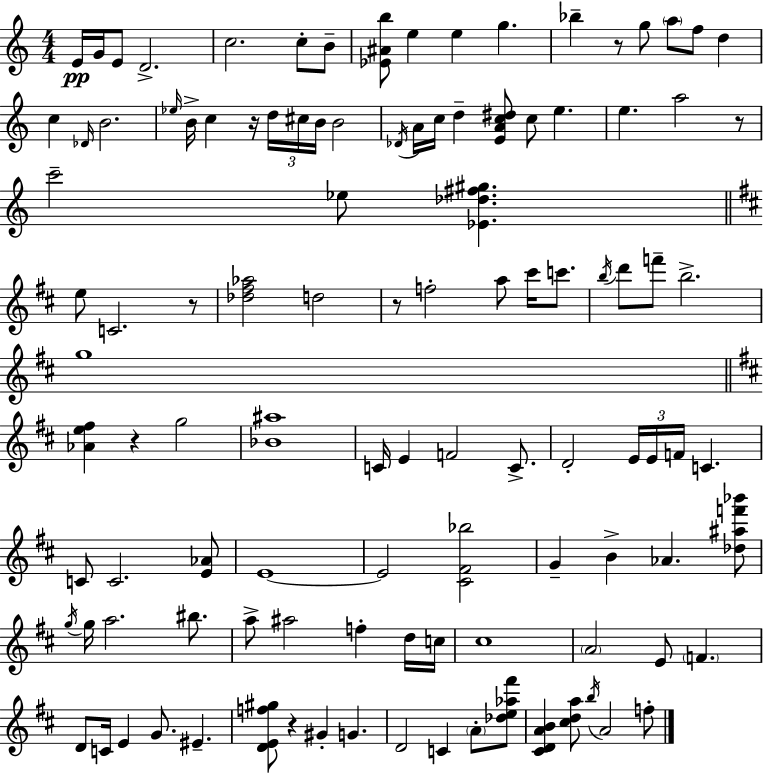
E4/s G4/s E4/e D4/h. C5/h. C5/e B4/e [Eb4,A#4,B5]/e E5/q E5/q G5/q. Bb5/q R/e G5/e A5/e F5/e D5/q C5/q {Db4/s} B4/h. {Eb5/s} B4/s C5/q R/s 3(D5/s C#5/s B4/s) B4/h {Db4/s} A4/s C5/s D5/q [E4,A4,C5,D#5]/e C5/e E5/q. E5/q. A5/h R/e C6/h Eb5/e [Eb4,Db5,F#5,G#5]/q. E5/e C4/h. R/e [Db5,F#5,Ab5]/h D5/h R/e F5/h A5/e C#6/s C6/e. {B5/s} D6/e F6/e B5/h. G5/w [Ab4,E5,F#5]/q R/q G5/h [Bb4,A#5]/w C4/s E4/q F4/h C4/e. D4/h 3(E4/s E4/s F4/s) C4/q. C4/e C4/h. [E4,Ab4]/e E4/w E4/h [C#4,F#4,Bb5]/h G4/q B4/q Ab4/q. [Db5,A#5,F6,Bb6]/e {G5/s} G5/s A5/h. B#5/e. A5/e A#5/h F5/q D5/s C5/s C#5/w A4/h E4/e F4/q. D4/e C4/s E4/q G4/e. E#4/q. [D4,E4,F5,G#5]/e R/q G#4/q G4/q. D4/h C4/q A4/e [Db5,E5,Ab5,F#6]/e [C#4,D4,A4,B4]/q [C#5,D5,A5]/e {B5/s} A4/h F5/e